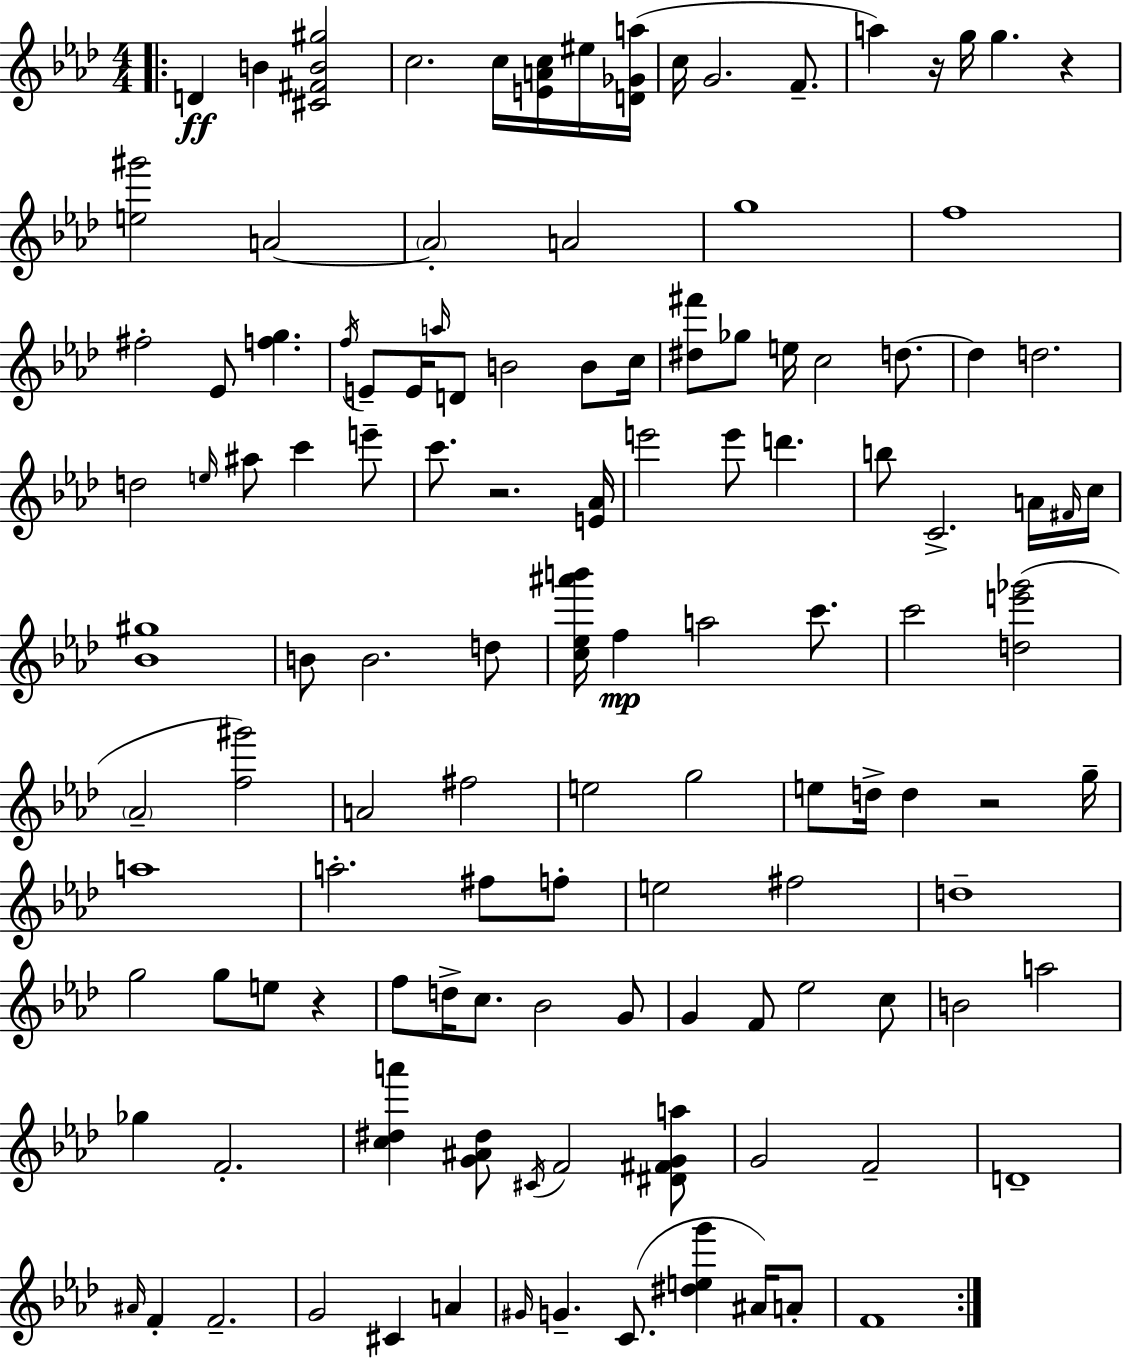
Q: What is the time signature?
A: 4/4